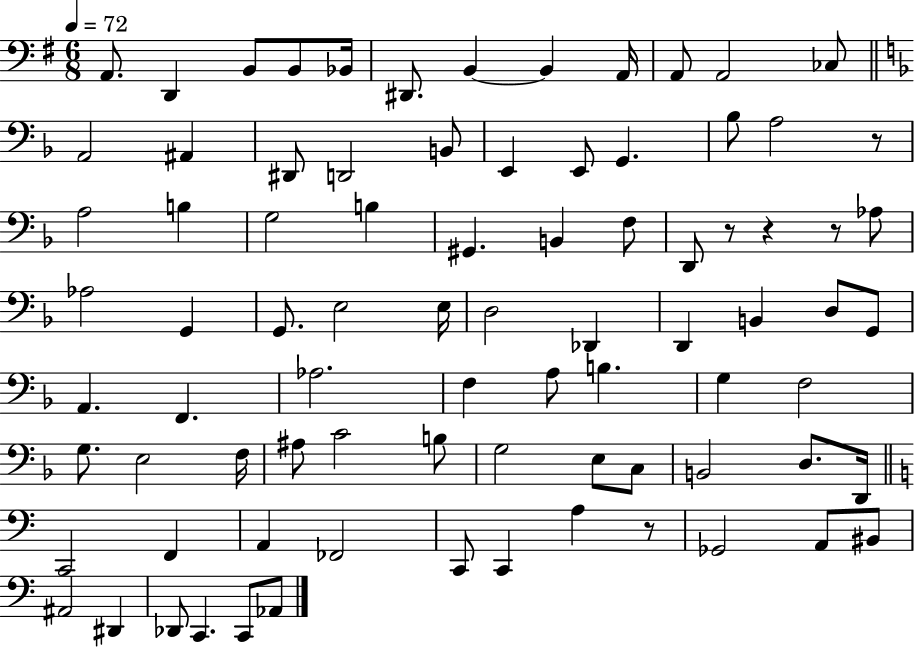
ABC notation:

X:1
T:
M:6/8
L:1/8
Q:1/4=72
K:G clef=bass
A,,3/2 D,,2 B,, B,, _B,,/2 | ^D,,3/2 B,,2- B,,2 A,,/2 | A,, A,,4 _C, ||
K:Dm clef=bass
A,,4 ^A,,2 | ^D,, =D,,4 =B,, | E,,2 E,, G,,3 | B, A,4 z |
A,4 =B,2 | G,4 =B,2 | ^G,,3 =B,,2 F, | D,, z z2 z _A, |
_A,4 G,,2 | G,,3/2 E,4 E,/2 | D,4 _D,,2 | D,,2 =B,,2 D, G,, |
A,,3 F,,3 | _A,6 | F,2 A, =B,3 | G,2 F,4 |
G,3/2 E,4 F,/2 | ^A, C4 =B, | G,4 E, C, | =B,,4 D,3/2 D,,/2 ||
K:Am clef=bass
C,,4 F,,2 | A,,2 _F,,4 | C,, C,,2 A,2 z | _G,,4 A,, ^B,, |
^A,,4 ^D,,2 | _D,, C,,3 C,, _A,, |]